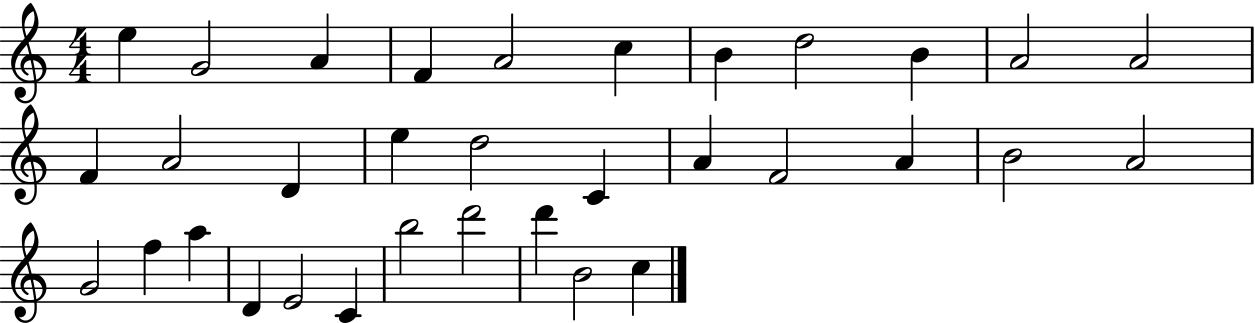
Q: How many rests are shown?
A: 0